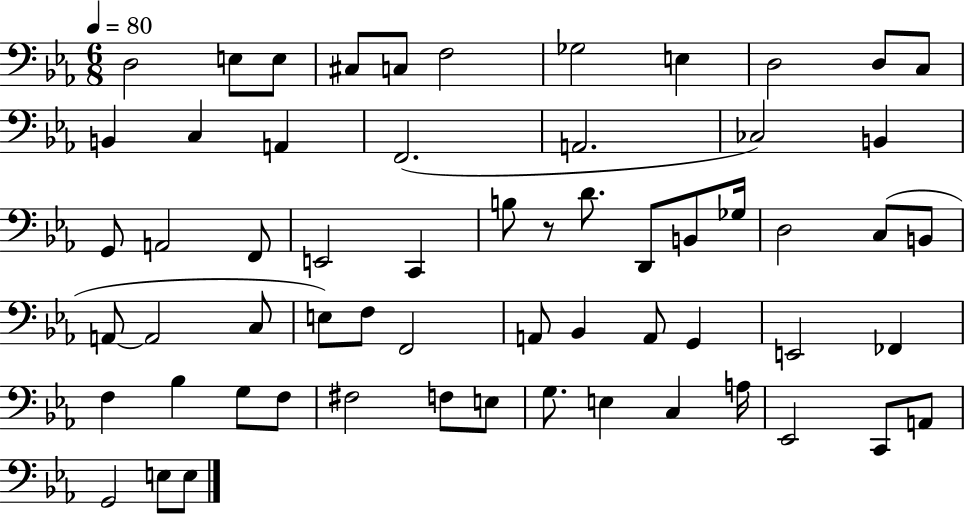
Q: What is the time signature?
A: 6/8